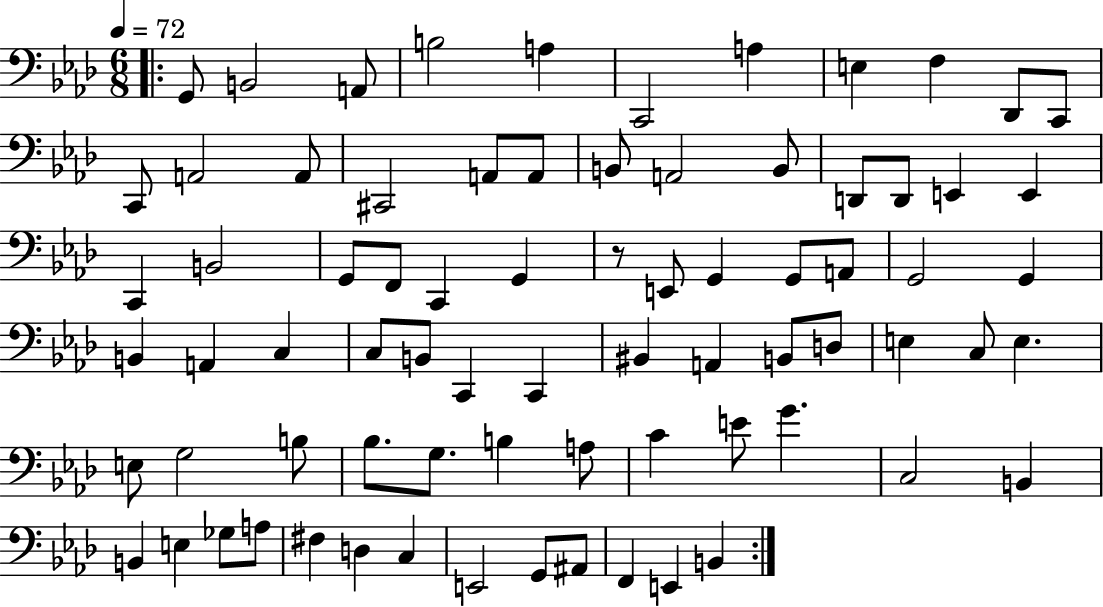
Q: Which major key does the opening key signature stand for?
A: Ab major